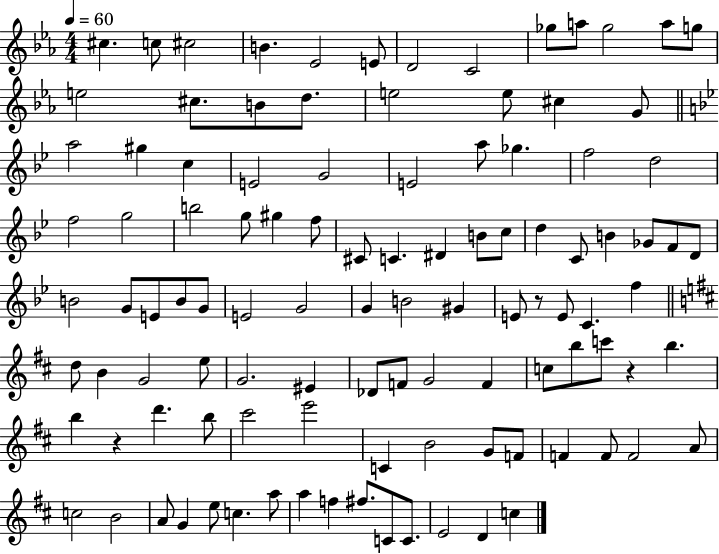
{
  \clef treble
  \numericTimeSignature
  \time 4/4
  \key ees \major
  \tempo 4 = 60
  cis''4. c''8 cis''2 | b'4. ees'2 e'8 | d'2 c'2 | ges''8 a''8 ges''2 a''8 g''8 | \break e''2 cis''8. b'8 d''8. | e''2 e''8 cis''4 g'8 | \bar "||" \break \key g \minor a''2 gis''4 c''4 | e'2 g'2 | e'2 a''8 ges''4. | f''2 d''2 | \break f''2 g''2 | b''2 g''8 gis''4 f''8 | cis'8 c'4. dis'4 b'8 c''8 | d''4 c'8 b'4 ges'8 f'8 d'8 | \break b'2 g'8 e'8 b'8 g'8 | e'2 g'2 | g'4 b'2 gis'4 | e'8 r8 e'8 c'4. f''4 | \break \bar "||" \break \key d \major d''8 b'4 g'2 e''8 | g'2. eis'4 | des'8 f'8 g'2 f'4 | c''8 b''8 c'''8 r4 b''4. | \break b''4 r4 d'''4. b''8 | cis'''2 e'''2 | c'4 b'2 g'8 f'8 | f'4 f'8 f'2 a'8 | \break c''2 b'2 | a'8 g'4 e''8 c''4. a''8 | a''4 f''4 fis''8. c'8 c'8. | e'2 d'4 c''4 | \break \bar "|."
}